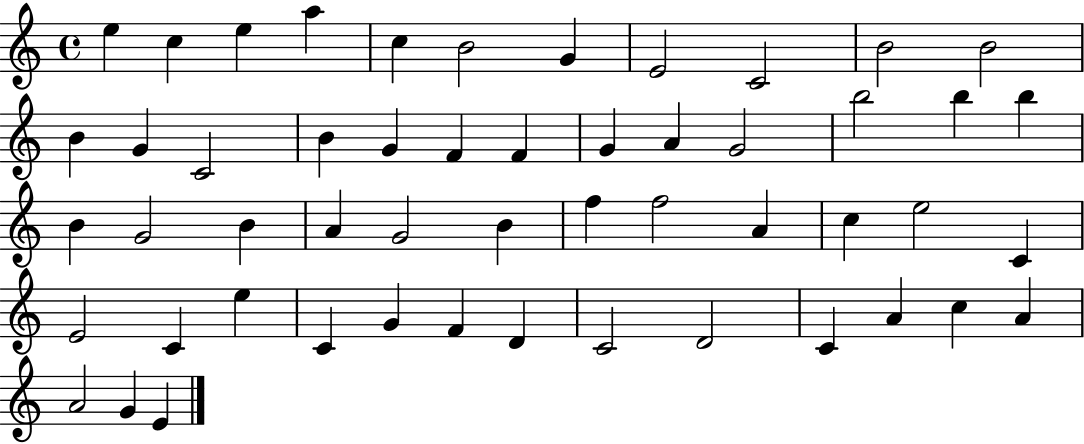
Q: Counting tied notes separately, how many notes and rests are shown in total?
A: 52